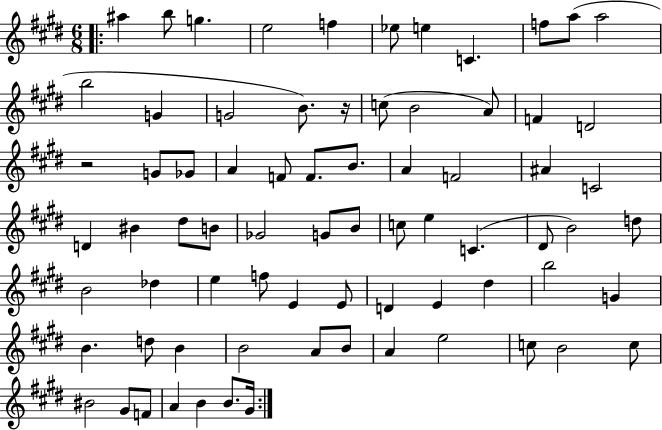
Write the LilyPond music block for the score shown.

{
  \clef treble
  \numericTimeSignature
  \time 6/8
  \key e \major
  \repeat volta 2 { \bar ".|:" ais''4 b''8 g''4. | e''2 f''4 | ees''8 e''4 c'4. | f''8 a''8( a''2 | \break b''2 g'4 | g'2 b'8.) r16 | c''8( b'2 a'8) | f'4 d'2 | \break r2 g'8 ges'8 | a'4 f'8 f'8. b'8. | a'4 f'2 | ais'4 c'2 | \break d'4 bis'4 dis''8 b'8 | ges'2 g'8 b'8 | c''8 e''4 c'4.( | dis'8 b'2) d''8 | \break b'2 des''4 | e''4 f''8 e'4 e'8 | d'4 e'4 dis''4 | b''2 g'4 | \break b'4. d''8 b'4 | b'2 a'8 b'8 | a'4 e''2 | c''8 b'2 c''8 | \break bis'2 gis'8 f'8 | a'4 b'4 b'8. gis'16 | }
}